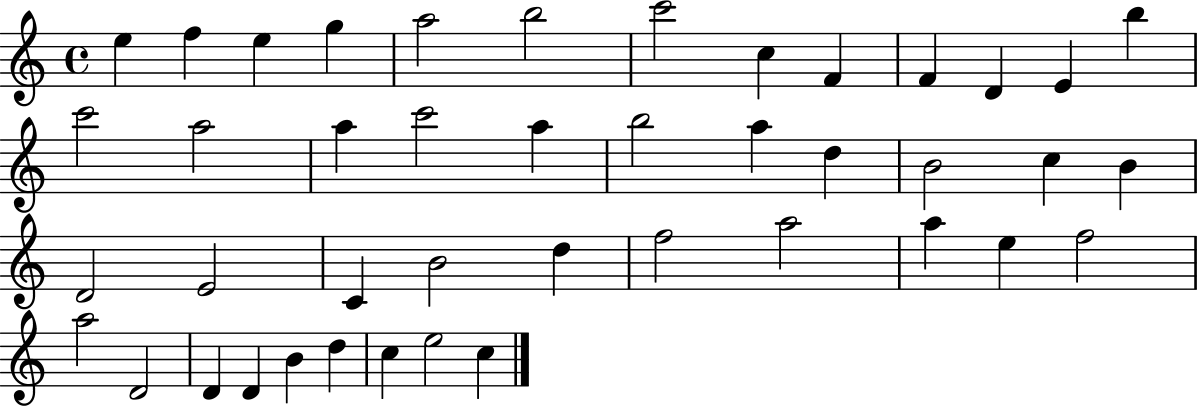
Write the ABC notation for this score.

X:1
T:
M:C
L:1/8
K:C
e2 f2 e2 g2 | a4 b4 | c'4 c2 F2 | F2 D2 E2 b2 |
c'4 a4 | a2 c'4 a2 | b4 a2 d2 | B4 c2 B2 |
D4 E4 | C2 B4 d2 | f4 a4 | a2 e2 f4 |
a4 D4 | D2 D2 B2 d2 | c2 e4 c2 |]